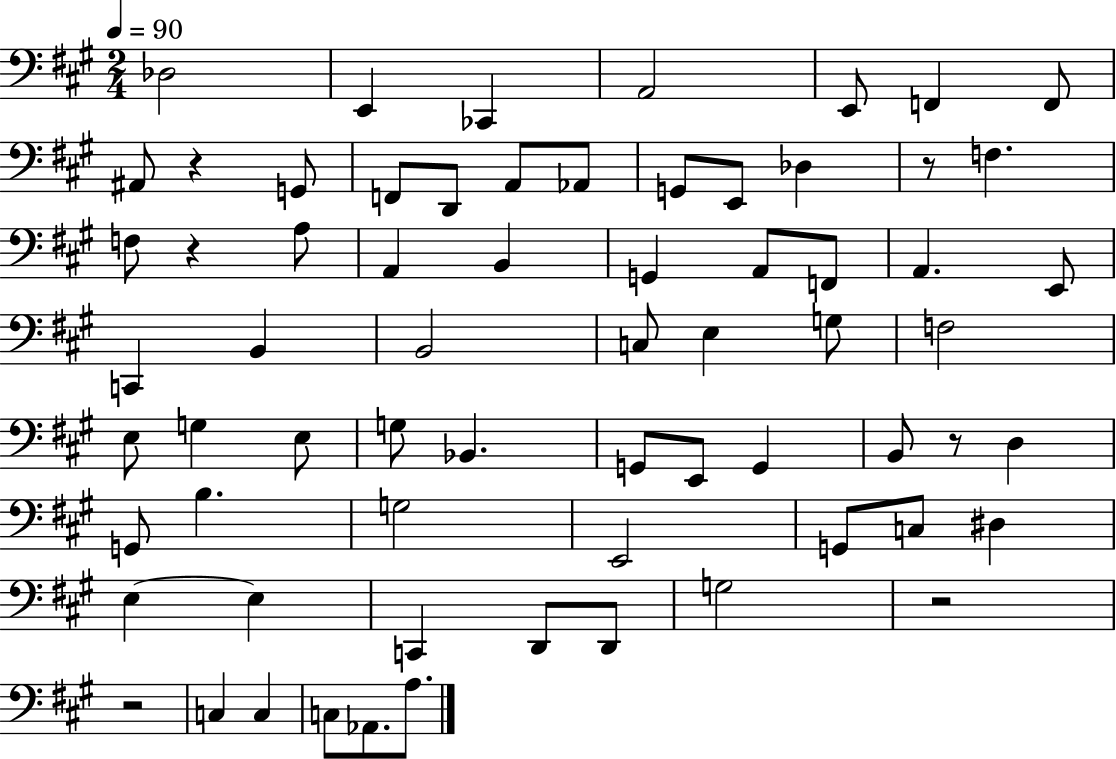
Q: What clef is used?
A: bass